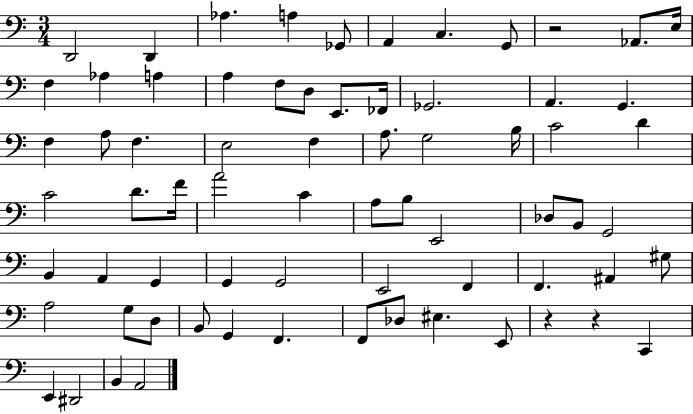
X:1
T:
M:3/4
L:1/8
K:C clef=bass
D,,4 D,,2 | _A,3 =A,2 _G,, | A,,2 C,3 G,, | z4 _A,,3/2 E,/2 |
F,2 _A,2 =A,2 | A,2 F, D, E,,3/2 _F,,/2 | _G,,6 | A,,3 G,,3 |
F,2 A, F,3 | E,4 F,2 | A,3/2 G,4 B,/2 | C4 D2 |
C4 D3/2 F/2 | A4 C2 | A, B, E,,4 | _D, B,, G,,4 |
B,,2 A,,2 G,,2 | G,,2 G,,4 | E,,4 F,,2 | F,,3 ^A,,2 ^G, |
A,4 G, D, | B,, G,,2 F,,3 | F,, _D, ^E,3 =E,, | z2 z2 C,,2 |
E,,2 ^D,,4 | B,,2 A,,4 |]